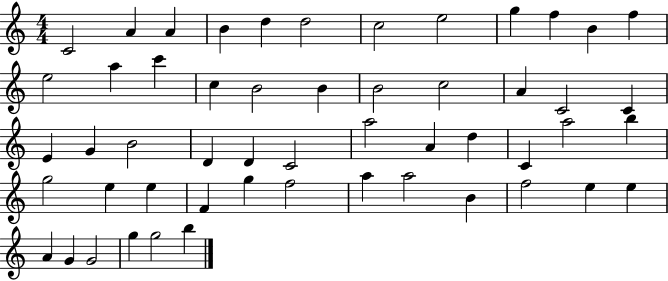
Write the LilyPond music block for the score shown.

{
  \clef treble
  \numericTimeSignature
  \time 4/4
  \key c \major
  c'2 a'4 a'4 | b'4 d''4 d''2 | c''2 e''2 | g''4 f''4 b'4 f''4 | \break e''2 a''4 c'''4 | c''4 b'2 b'4 | b'2 c''2 | a'4 c'2 c'4 | \break e'4 g'4 b'2 | d'4 d'4 c'2 | a''2 a'4 d''4 | c'4 a''2 b''4 | \break g''2 e''4 e''4 | f'4 g''4 f''2 | a''4 a''2 b'4 | f''2 e''4 e''4 | \break a'4 g'4 g'2 | g''4 g''2 b''4 | \bar "|."
}